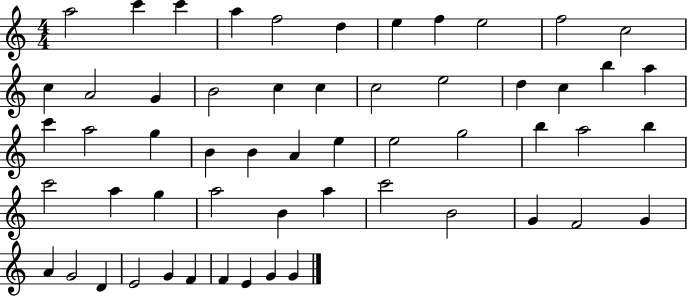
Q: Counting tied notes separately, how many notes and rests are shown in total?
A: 56